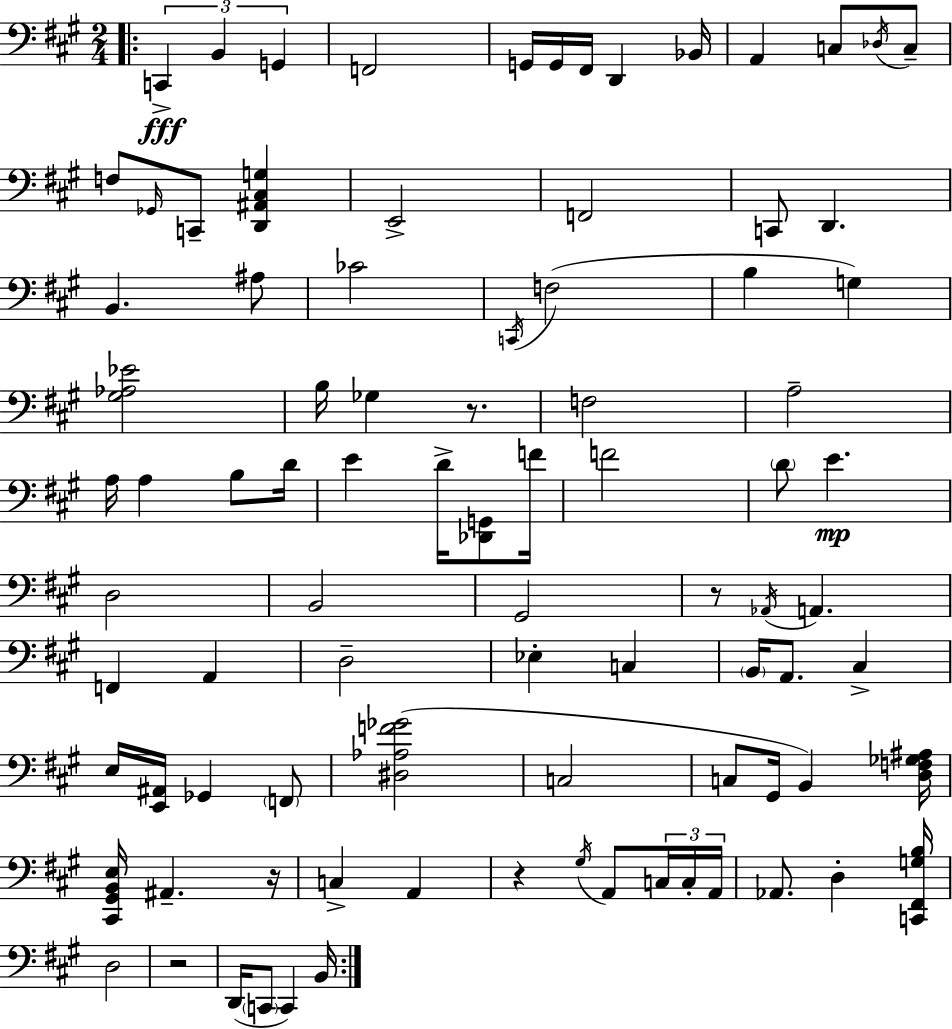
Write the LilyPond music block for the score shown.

{
  \clef bass
  \numericTimeSignature
  \time 2/4
  \key a \major
  \repeat volta 2 { \bar ".|:" \tuplet 3/2 { c,4->\fff b,4 g,4 } | f,2 | g,16 g,16 fis,16 d,4 bes,16 | a,4 c8 \acciaccatura { des16 } c8-- | \break f8 \grace { ges,16 } c,8-- <d, ais, cis g>4 | e,2-> | f,2 | c,8 d,4. | \break b,4. ais8 | ces'2 | \acciaccatura { c,16 } f2( | b4 g4) | \break <gis aes ees'>2 | b16 ges4 r8. | f2 | a2-- | \break a16 a4 b8 d'16 | e'4 d'16-> <des, g,>8 f'16 | f'2 | \parenthesize d'8 e'4.\mp | \break d2 | b,2 | gis,2 | r8 \acciaccatura { aes,16 } a,4. | \break f,4 a,4 | d2-- | ees4-. c4 | \parenthesize b,16 a,8. cis4-> | \break e16 <e, ais,>16 ges,4 \parenthesize f,8 | <dis aes f' ges'>2( | c2 | c8 gis,16 b,4) <d f ges ais>16 | \break <cis, gis, b, e>16 ais,4.-- r16 | c4-> a,4 | r4 \acciaccatura { gis16 } a,8 \tuplet 3/2 { c16 c16-. a,16 } | aes,8. d4-. <c, fis, g b>16 | \break d2 | r2 | d,16( \parenthesize c,8 c,4) b,16 | }
}